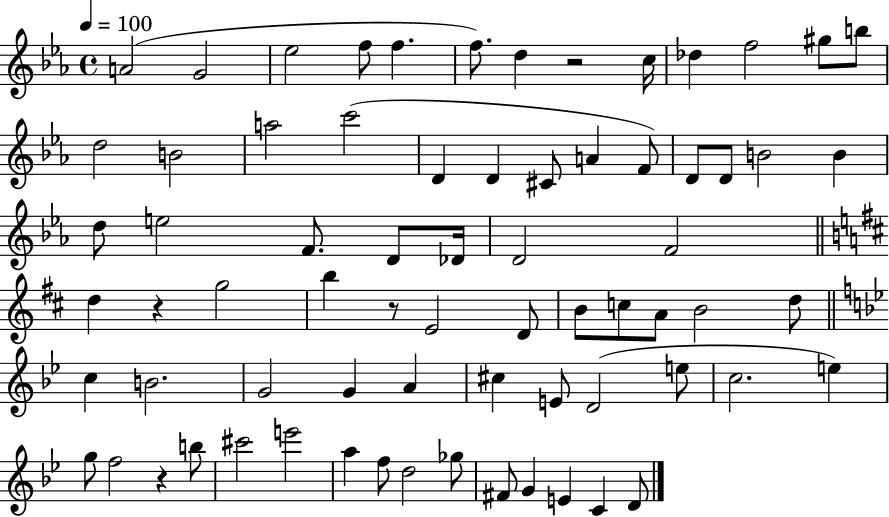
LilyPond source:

{
  \clef treble
  \time 4/4
  \defaultTimeSignature
  \key ees \major
  \tempo 4 = 100
  a'2( g'2 | ees''2 f''8 f''4. | f''8.) d''4 r2 c''16 | des''4 f''2 gis''8 b''8 | \break d''2 b'2 | a''2 c'''2( | d'4 d'4 cis'8 a'4 f'8) | d'8 d'8 b'2 b'4 | \break d''8 e''2 f'8. d'8 des'16 | d'2 f'2 | \bar "||" \break \key d \major d''4 r4 g''2 | b''4 r8 e'2 d'8 | b'8 c''8 a'8 b'2 d''8 | \bar "||" \break \key bes \major c''4 b'2. | g'2 g'4 a'4 | cis''4 e'8 d'2( e''8 | c''2. e''4) | \break g''8 f''2 r4 b''8 | cis'''2 e'''2 | a''4 f''8 d''2 ges''8 | fis'8 g'4 e'4 c'4 d'8 | \break \bar "|."
}